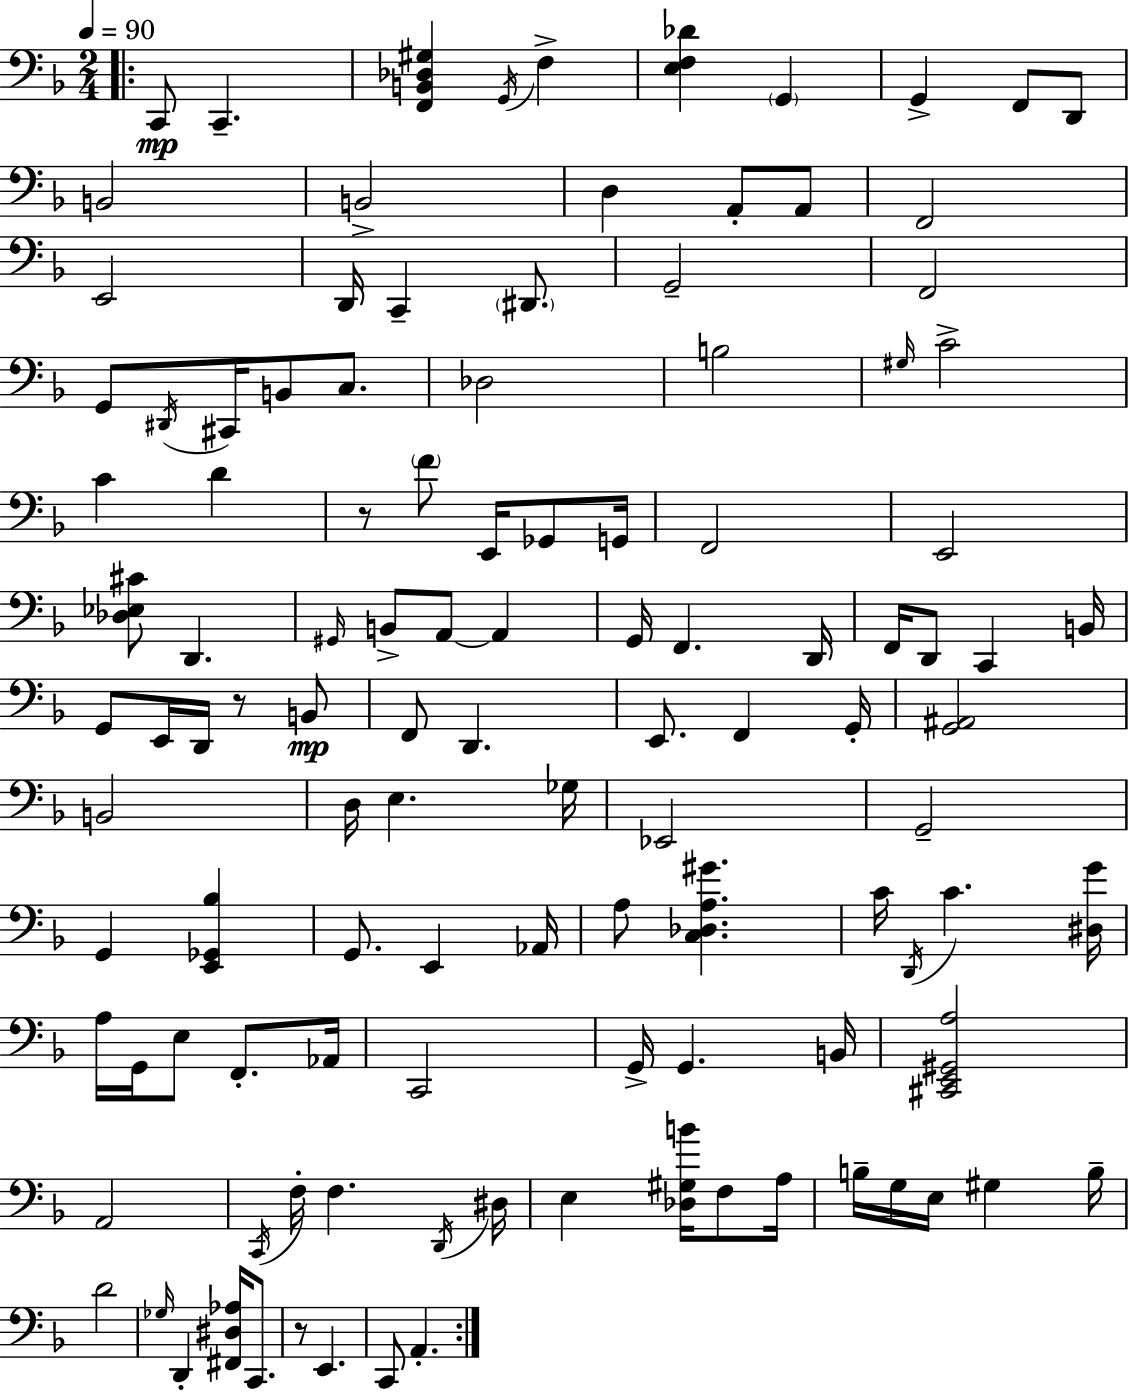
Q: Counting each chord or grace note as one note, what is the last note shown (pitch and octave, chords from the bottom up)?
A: A2